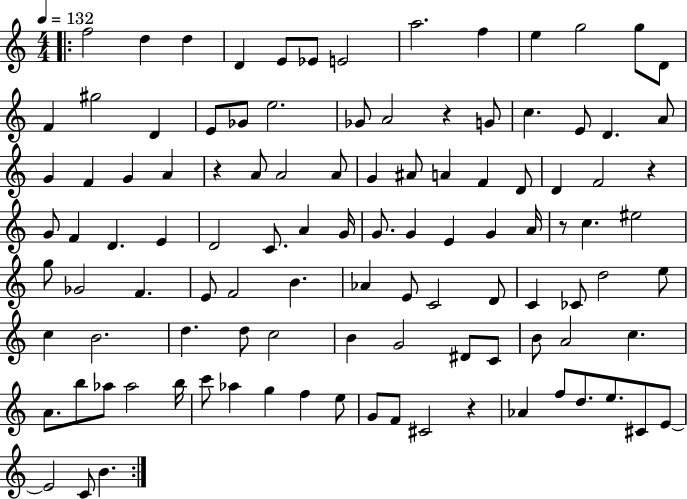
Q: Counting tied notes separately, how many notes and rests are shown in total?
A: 108